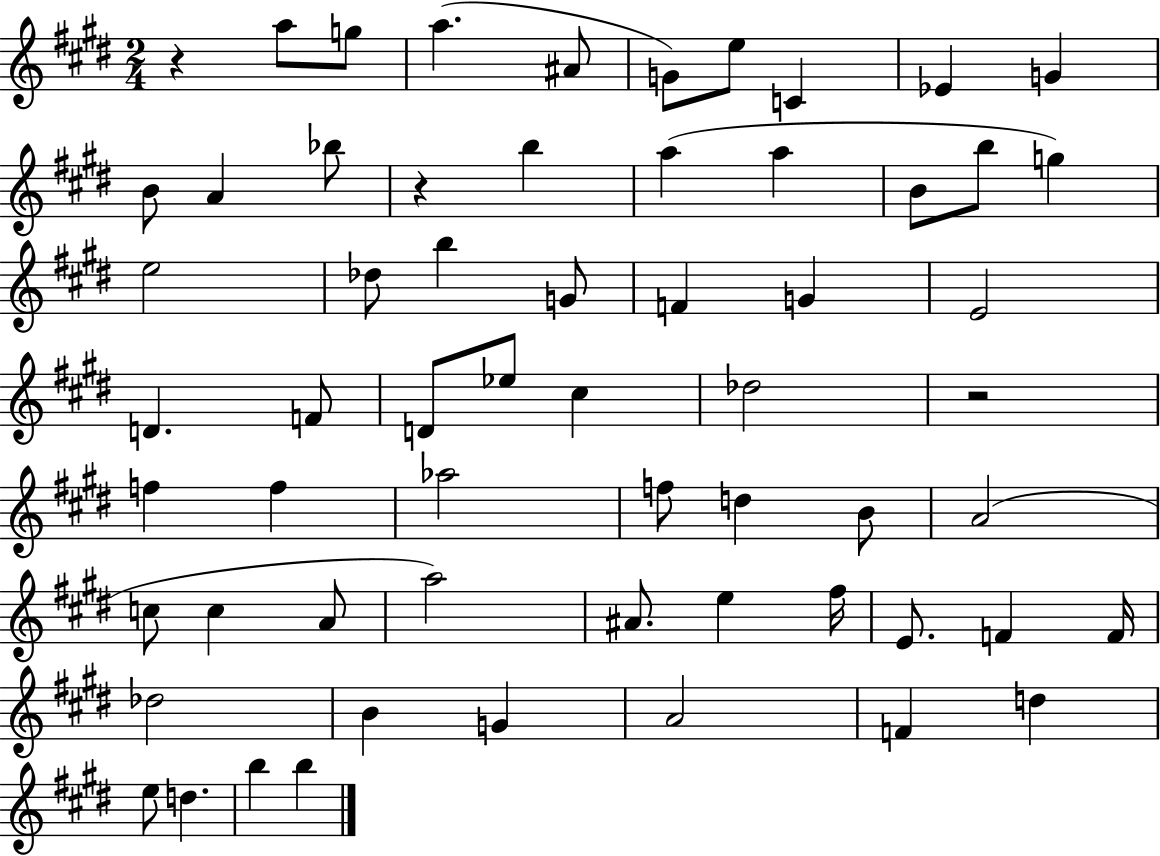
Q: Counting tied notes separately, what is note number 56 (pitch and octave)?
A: D5